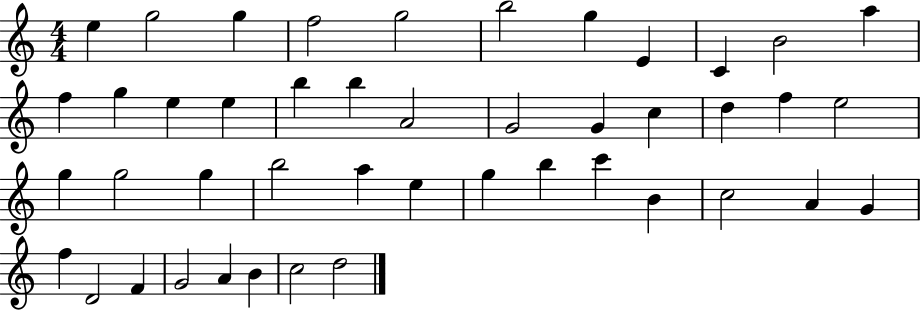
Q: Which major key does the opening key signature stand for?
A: C major